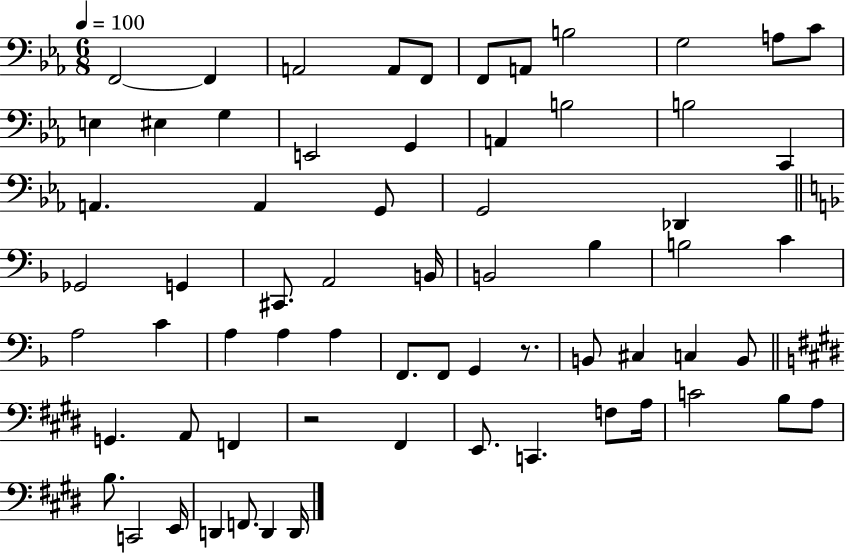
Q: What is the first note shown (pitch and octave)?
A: F2